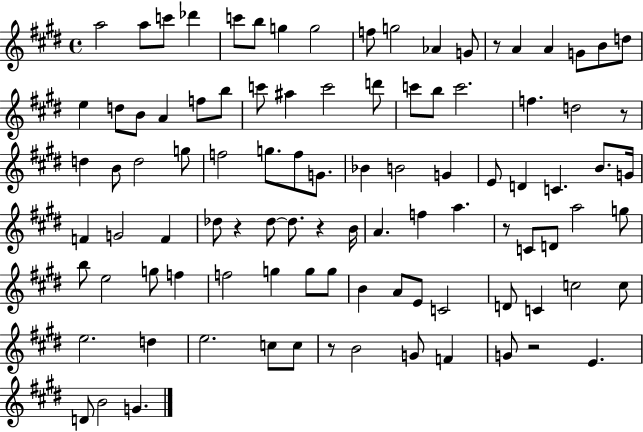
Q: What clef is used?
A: treble